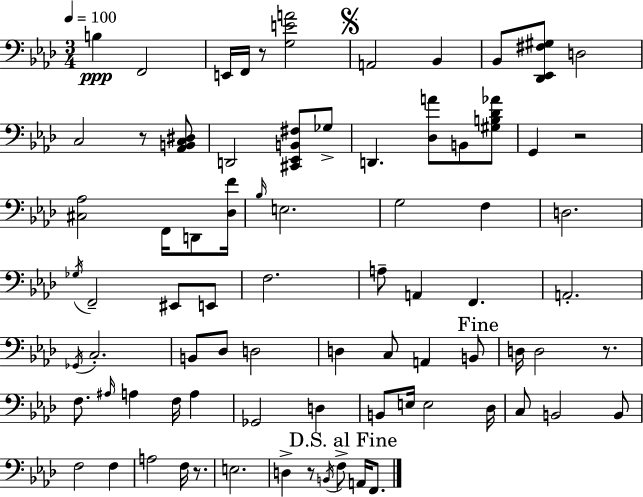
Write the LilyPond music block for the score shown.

{
  \clef bass
  \numericTimeSignature
  \time 3/4
  \key f \minor
  \tempo 4 = 100
  b4\ppp f,2 | e,16 f,16 r8 <g e' a'>2 | \mark \markup { \musicglyph "scripts.segno" } a,2 bes,4 | bes,8 <des, ees, fis gis>8 d2 | \break c2 r8 <aes, b, c dis>8 | d,2 <cis, ees, b, fis>8 ges8-> | d,4. <des a'>8 b,8 <gis b des' aes'>8 | g,4 r2 | \break <cis aes>2 f,16 d,8 <des f'>16 | \grace { bes16 } e2. | g2 f4 | d2. | \break \acciaccatura { ges16 } f,2-- eis,8 e,8 | f2. | a8-- a,4 f,4. | a,2.-. | \break \acciaccatura { ges,16 } c2.-. | b,8 des8 d2 | d4 c8 a,4 b,8 | \once \override Score.RehearsalMark.break-visibility = #begin-of-line-invisible \once \override Score.RehearsalMark.self-alignment-X = #RIGHT \mark "Fine" d16 d2 r8. | \break f8. \grace { ais16 } a4 f16 a4 | ges,2 d4 | b,8 e16 e2 des16 | c8 b,2 b,8 | \break f2 f4 | a2 f16 r8. | e2. | d4-> r8 \acciaccatura { b,16 } f8-> a,16 f,8. | \break \once \override Score.RehearsalMark.break-visibility = #begin-of-line-invisible \once \override Score.RehearsalMark.self-alignment-X = #RIGHT \mark "D.S. al Fine" \bar "|."
}